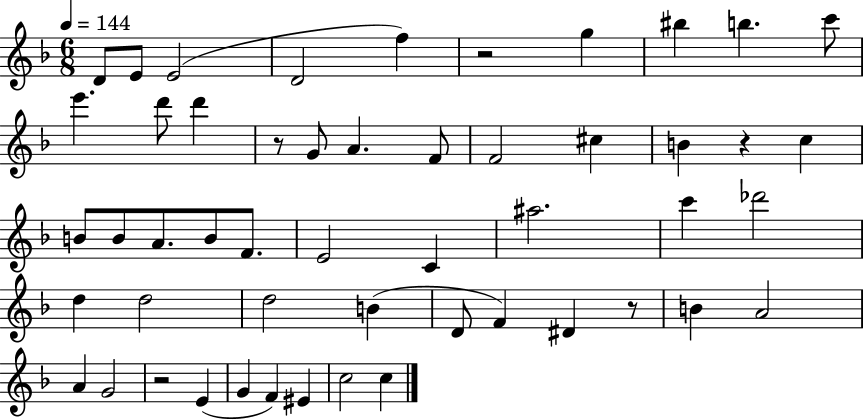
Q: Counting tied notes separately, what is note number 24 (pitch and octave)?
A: F4